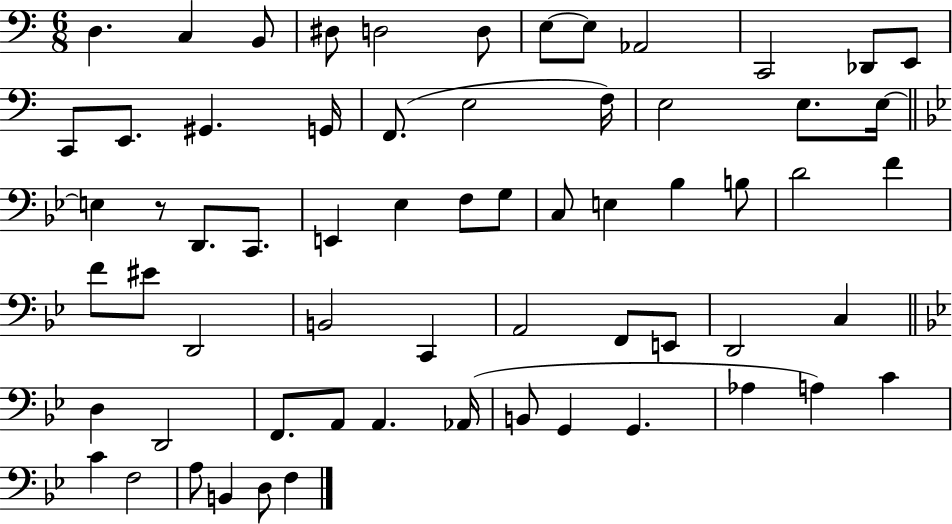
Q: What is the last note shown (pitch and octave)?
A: F3